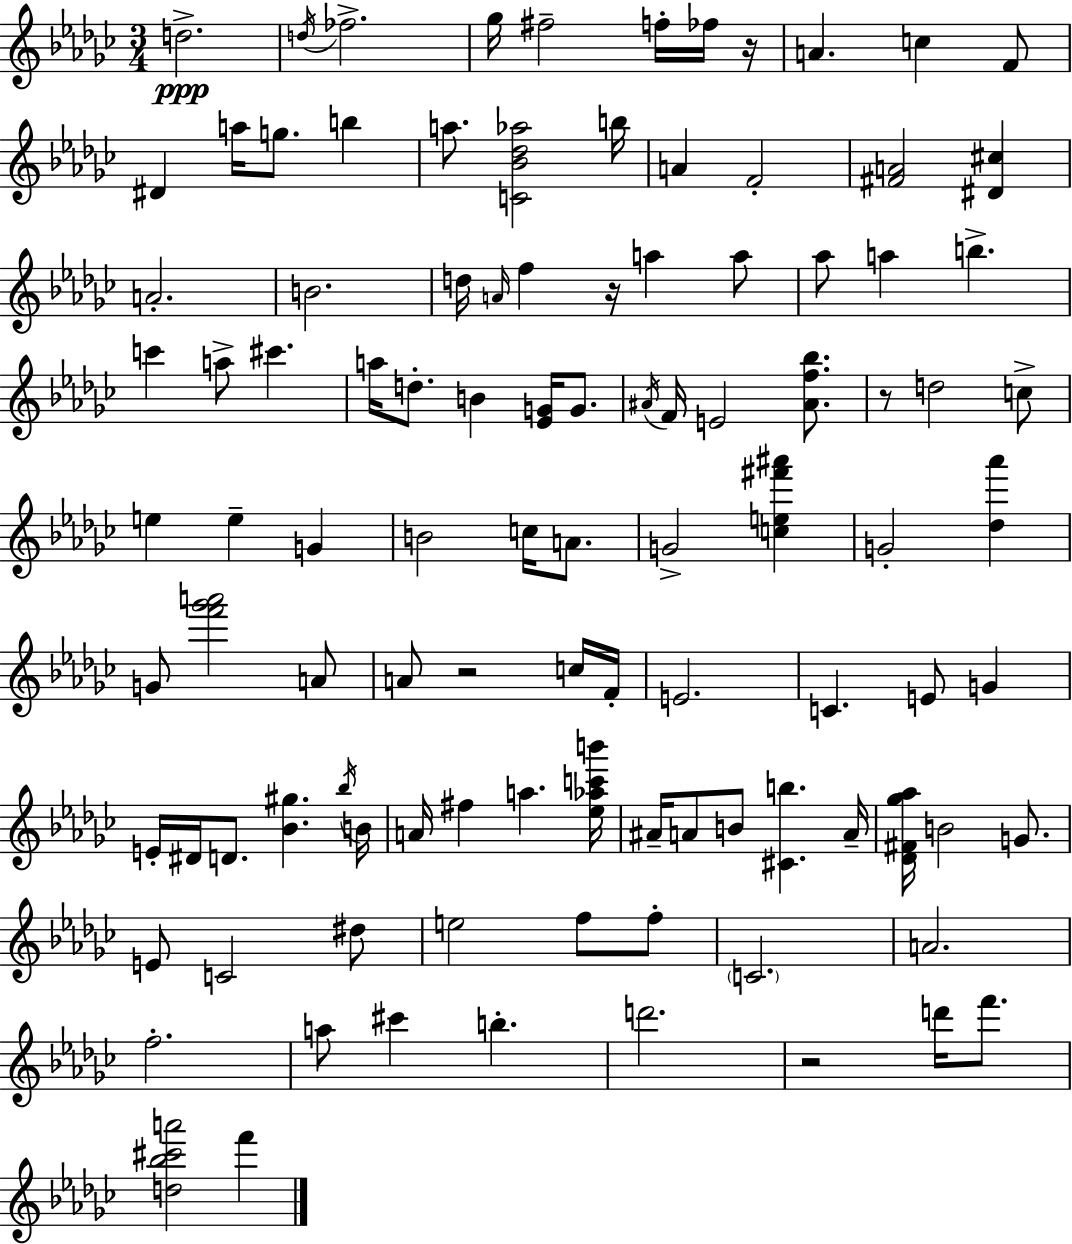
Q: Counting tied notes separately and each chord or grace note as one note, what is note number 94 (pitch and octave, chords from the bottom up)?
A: C#6